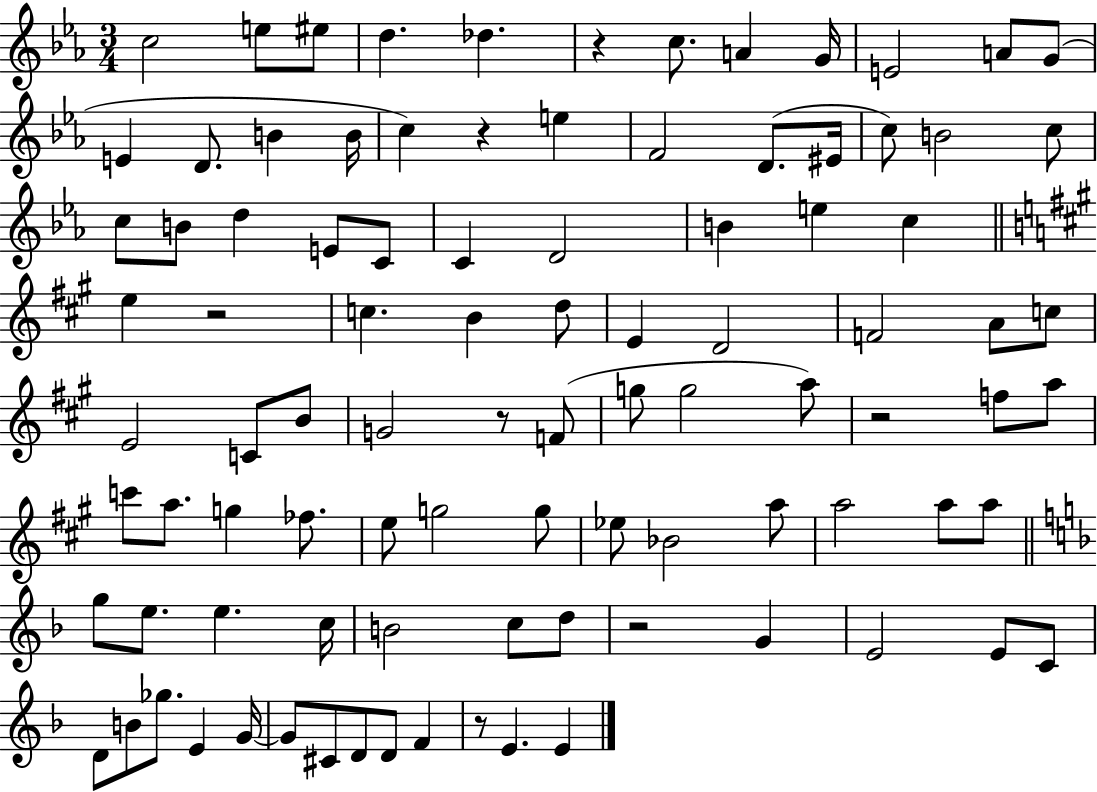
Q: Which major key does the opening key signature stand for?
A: Eb major